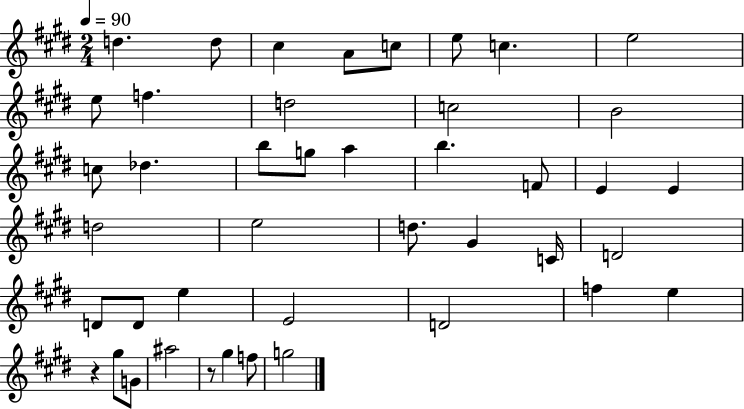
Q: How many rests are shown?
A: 2